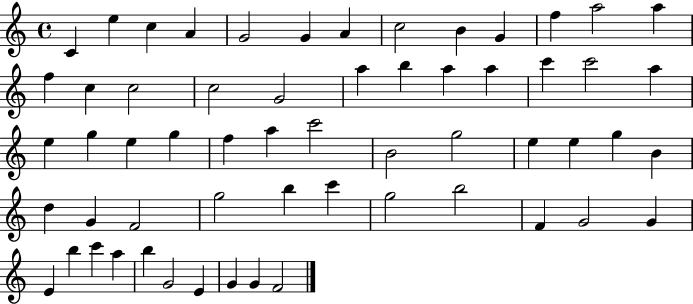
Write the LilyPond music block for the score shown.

{
  \clef treble
  \time 4/4
  \defaultTimeSignature
  \key c \major
  c'4 e''4 c''4 a'4 | g'2 g'4 a'4 | c''2 b'4 g'4 | f''4 a''2 a''4 | \break f''4 c''4 c''2 | c''2 g'2 | a''4 b''4 a''4 a''4 | c'''4 c'''2 a''4 | \break e''4 g''4 e''4 g''4 | f''4 a''4 c'''2 | b'2 g''2 | e''4 e''4 g''4 b'4 | \break d''4 g'4 f'2 | g''2 b''4 c'''4 | g''2 b''2 | f'4 g'2 g'4 | \break e'4 b''4 c'''4 a''4 | b''4 g'2 e'4 | g'4 g'4 f'2 | \bar "|."
}